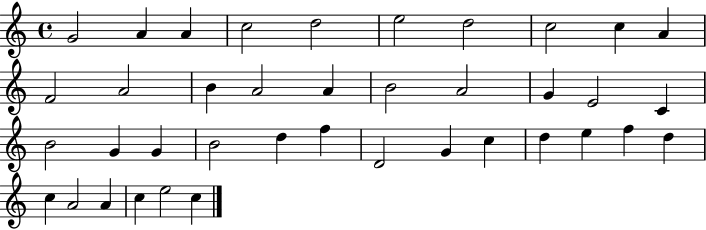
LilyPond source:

{
  \clef treble
  \time 4/4
  \defaultTimeSignature
  \key c \major
  g'2 a'4 a'4 | c''2 d''2 | e''2 d''2 | c''2 c''4 a'4 | \break f'2 a'2 | b'4 a'2 a'4 | b'2 a'2 | g'4 e'2 c'4 | \break b'2 g'4 g'4 | b'2 d''4 f''4 | d'2 g'4 c''4 | d''4 e''4 f''4 d''4 | \break c''4 a'2 a'4 | c''4 e''2 c''4 | \bar "|."
}